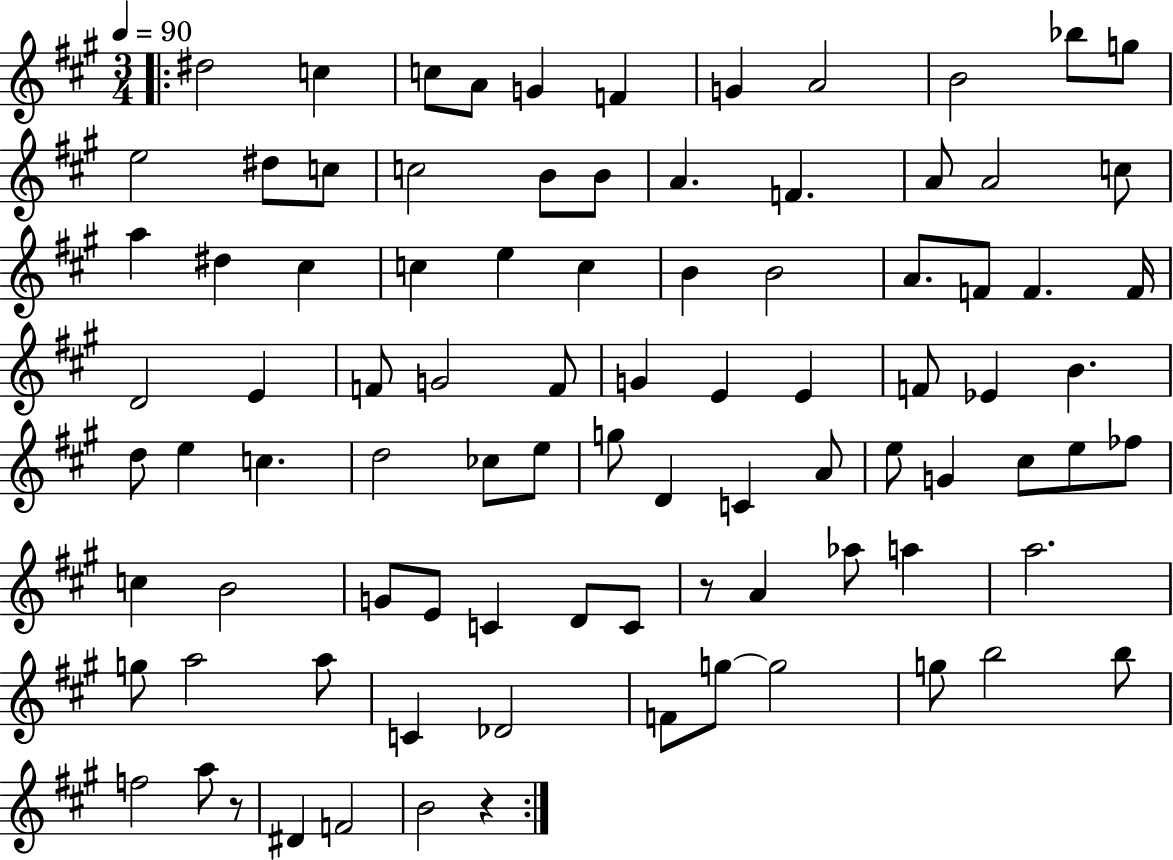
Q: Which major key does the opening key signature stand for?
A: A major